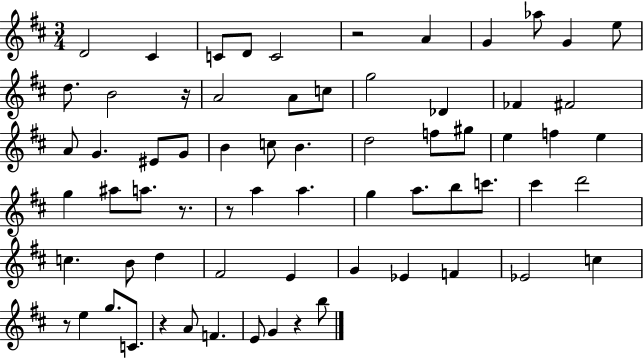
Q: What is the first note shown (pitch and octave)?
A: D4